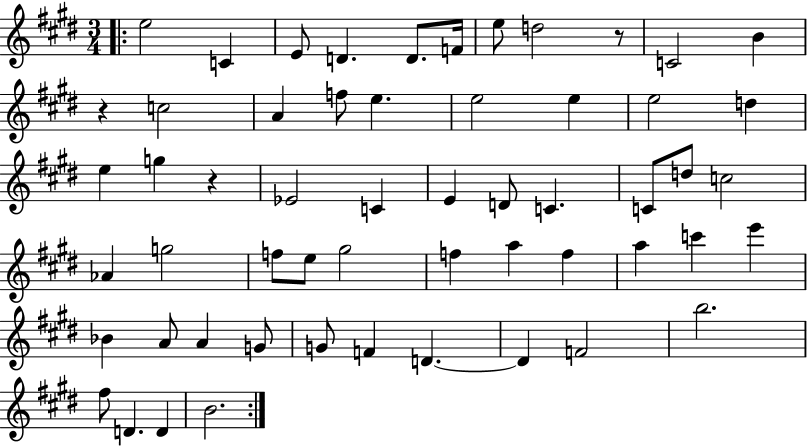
X:1
T:
M:3/4
L:1/8
K:E
|: e4 =C2 | E =D3 =D3/2 =F/2 | e =d4 z | =C4 B2 |
z2 =c4 | A2 =f e3 | e4 e2 | e4 =d2 |
e2 =g2 z2 | _E4 =C2 | E2 =D =C3 | =C =d =c4 |
_A2 =g4 | =f e g4 | =f2 a2 =f2 | a2 =c'2 e'2 |
_B2 A A2 =G | =G =F2 =D3- | =D2 =F4 | b6 |
f =D3 =D2 | B6 :|